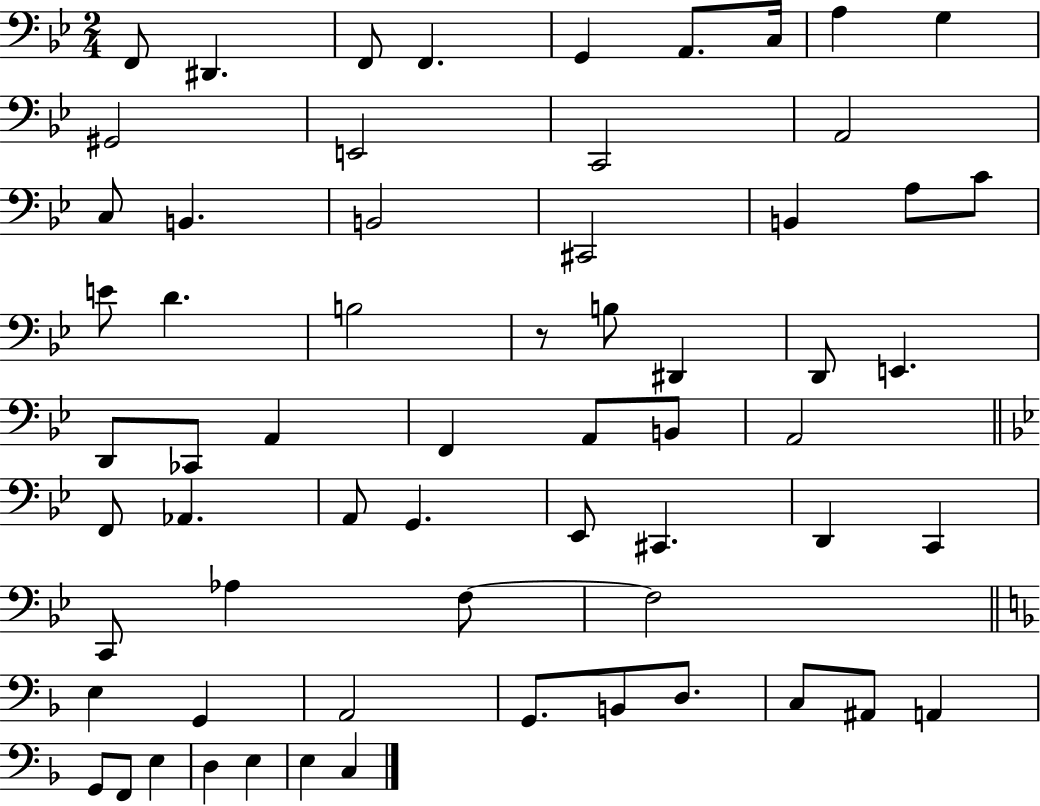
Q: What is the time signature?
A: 2/4